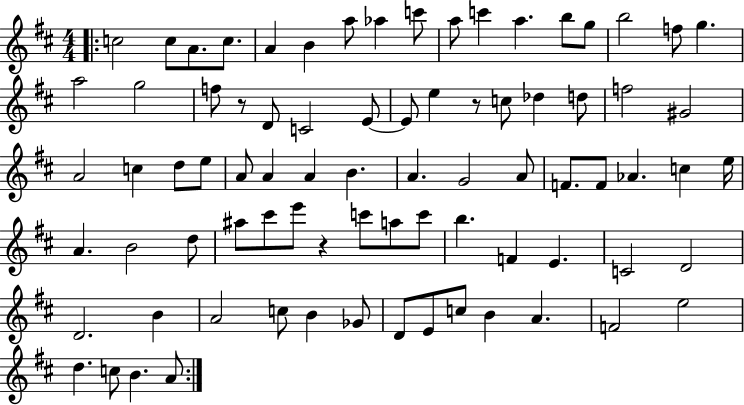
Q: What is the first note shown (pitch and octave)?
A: C5